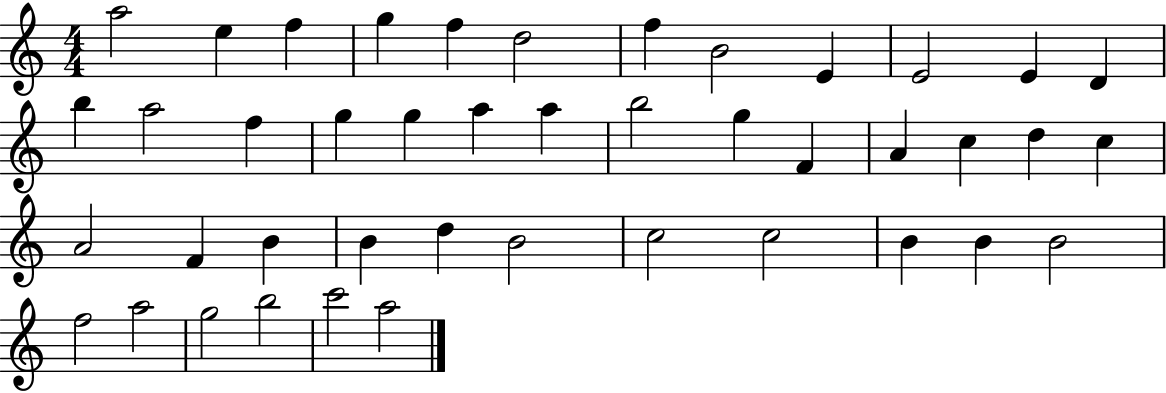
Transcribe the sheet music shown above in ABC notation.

X:1
T:
M:4/4
L:1/8
K:C
a4 e2 f2 | g2 f2 d4 | f2 B4 E2 | E4 E2 D2 |
b2 a4 f2 | g2 g2 a2 a2 | b4 g2 F2 | A2 c2 d2 c2 |
A4 F2 B2 | B2 d2 B4 | c4 c4 | B2 B2 B4 |
f4 a4 | g4 b4 | c'4 a4 |]